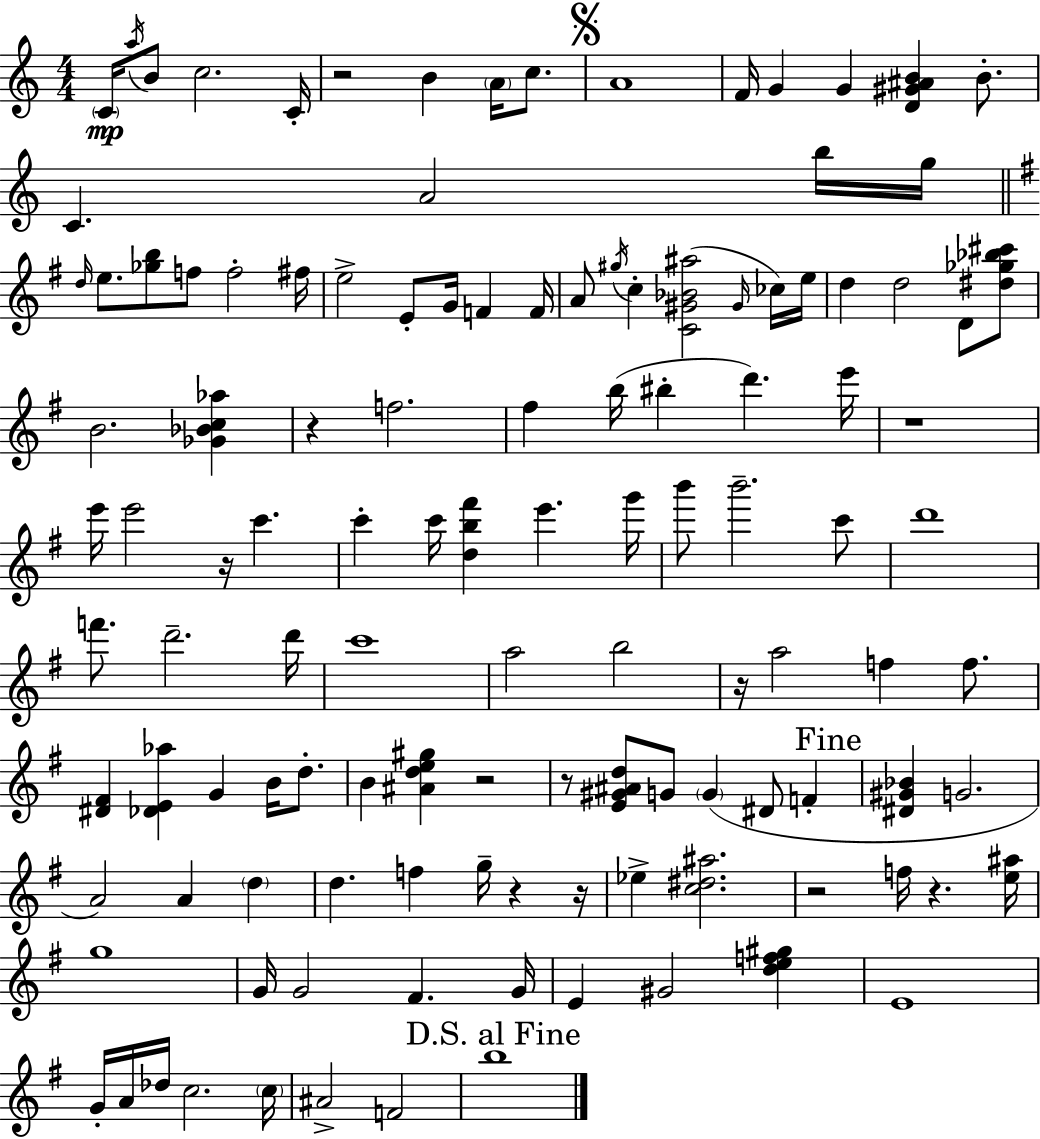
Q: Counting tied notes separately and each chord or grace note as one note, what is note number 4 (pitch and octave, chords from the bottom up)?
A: C5